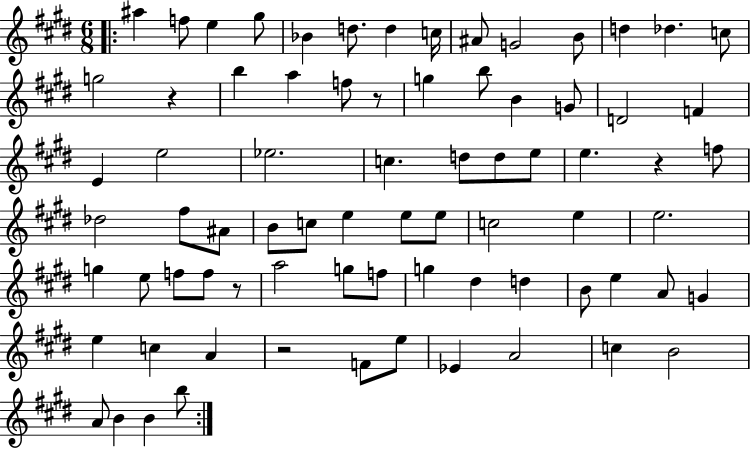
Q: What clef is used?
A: treble